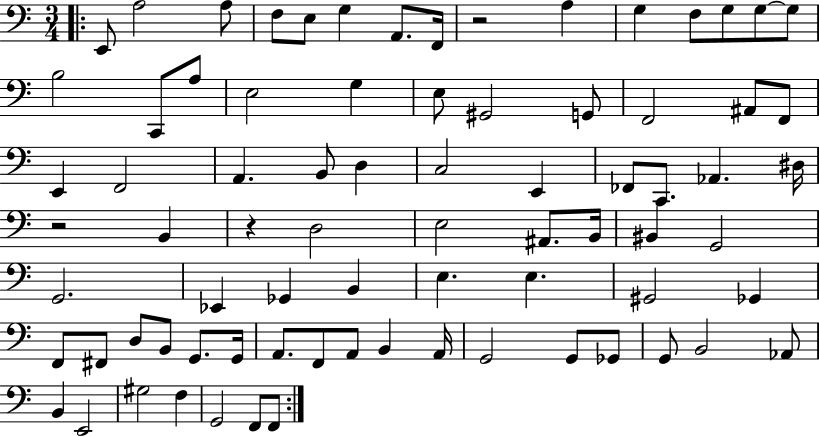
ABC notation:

X:1
T:
M:3/4
L:1/8
K:C clef=bass
|: E,, A,4 A, | F, E, G,2 A,,3/2 F,,/2 | z4 A,2 | G,2 F, G, G,- G, |
B,4 C,, A, | E,4 G,2 | E, ^G,,4 =G,, | F,,4 ^A,, F,, |
E,,2 F,,4 | A,,3 B,, D,2 | C,4 E,,2 | _F,, C,,3/2 _A,,3 ^D,/2 |
z4 B,,2 | z2 D,4 | E,4 ^A,,3/2 B,,/2 | ^B,,2 G,,4 |
G,,6 | _E,,2 _G,,2 B,,2 | E,3 E,3 | ^G,,4 _G,,2 |
F,, ^F,, D, B,, G,,3/2 G,,/2 | A,,3/2 F,, A,, B,,2 A,,/2 | G,,4 G,, _G,, | G,, B,,4 _A,, |
B,,2 E,,4 | ^G,4 F,2 | G,,4 F,, F,, :|